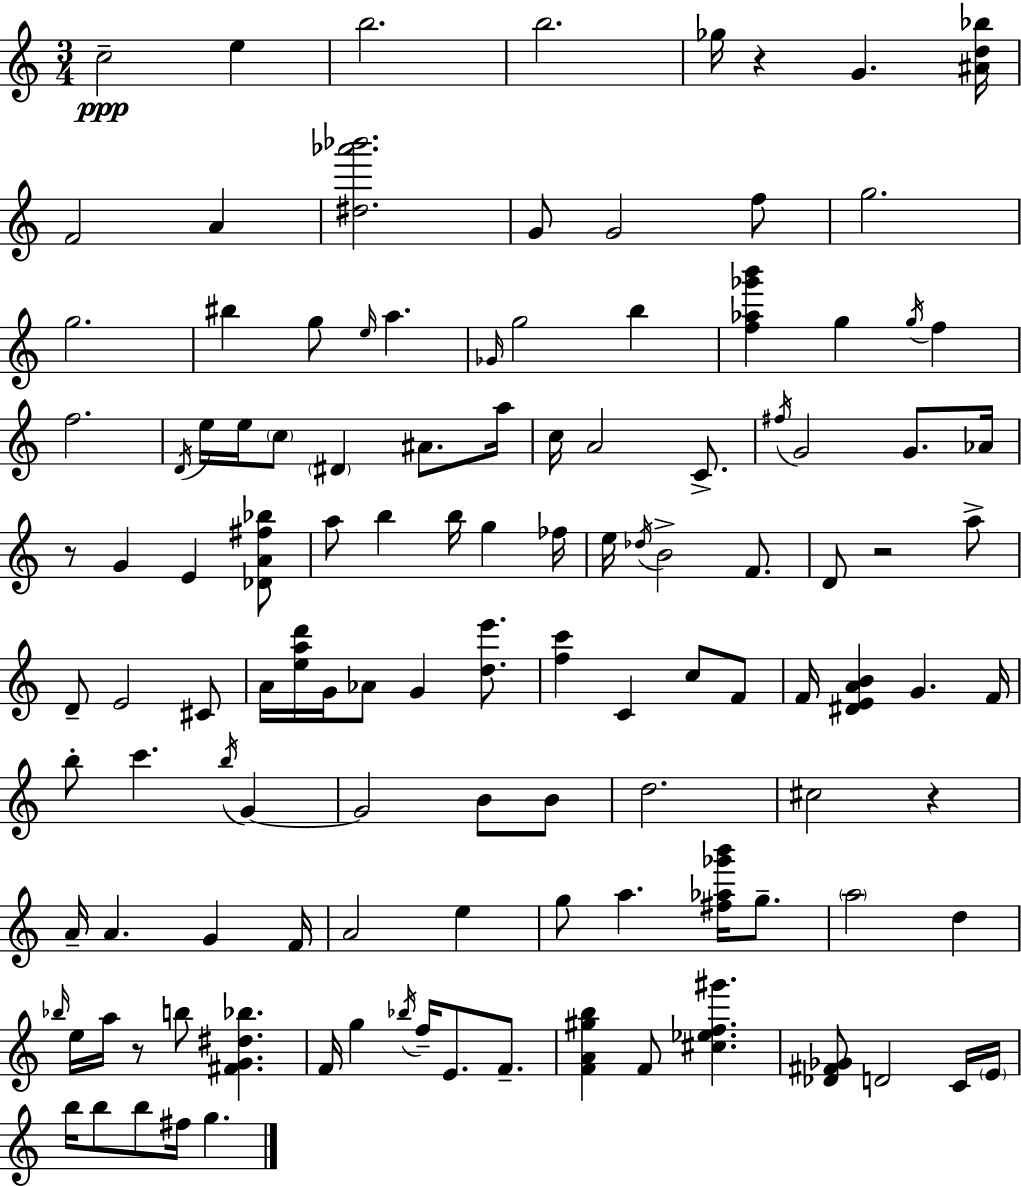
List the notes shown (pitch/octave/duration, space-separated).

C5/h E5/q B5/h. B5/h. Gb5/s R/q G4/q. [A#4,D5,Bb5]/s F4/h A4/q [D#5,Ab6,Bb6]/h. G4/e G4/h F5/e G5/h. G5/h. B#5/q G5/e {E5/s} A5/q. {Gb4/s} G5/h B5/q [F5,Ab5,Gb6,B6]/q G5/q {G5/s} F5/q F5/h. {D4/s} E5/s E5/s C5/e D#4/q A#4/e. A5/s C5/s A4/h C4/e. {F#5/s} G4/h G4/e. Ab4/s R/e G4/q E4/q [Db4,A4,F#5,Bb5]/e A5/e B5/q B5/s G5/q Fb5/s E5/s {Db5/s} B4/h F4/e. D4/e R/h A5/e D4/e E4/h C#4/e A4/s [E5,A5,D6]/s G4/s Ab4/e G4/q [D5,E6]/e. [F5,C6]/q C4/q C5/e F4/e F4/s [D#4,E4,A4,B4]/q G4/q. F4/s B5/e C6/q. {B5/s} G4/q G4/h B4/e B4/e D5/h. C#5/h R/q A4/s A4/q. G4/q F4/s A4/h E5/q G5/e A5/q. [F#5,Ab5,Gb6,B6]/s G5/e. A5/h D5/q {Bb5/s} E5/s A5/s R/e B5/e [F#4,G4,D#5,Bb5]/q. F4/s G5/q {Bb5/s} F5/s E4/e. F4/e. [F4,A4,G#5,B5]/q F4/e [C#5,Eb5,F5,G#6]/q. [Db4,F#4,Gb4]/e D4/h C4/s E4/s B5/s B5/e B5/e F#5/s G5/q.